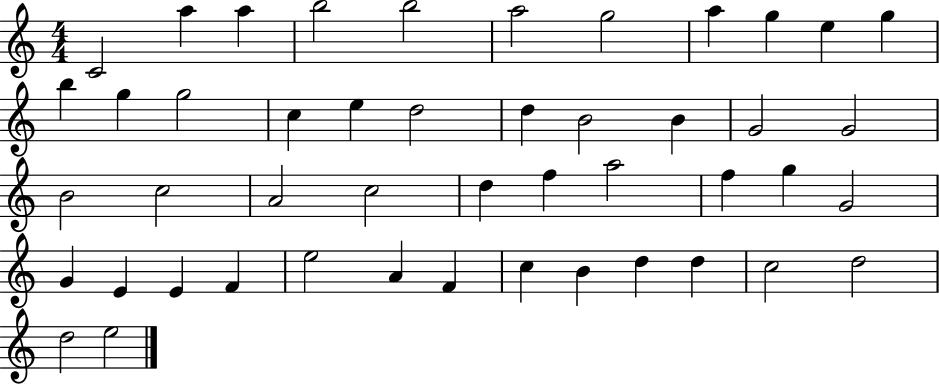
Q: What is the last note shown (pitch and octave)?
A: E5